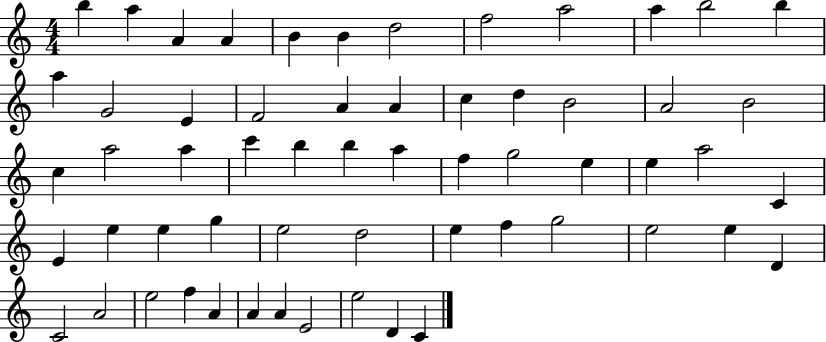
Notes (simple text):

B5/q A5/q A4/q A4/q B4/q B4/q D5/h F5/h A5/h A5/q B5/h B5/q A5/q G4/h E4/q F4/h A4/q A4/q C5/q D5/q B4/h A4/h B4/h C5/q A5/h A5/q C6/q B5/q B5/q A5/q F5/q G5/h E5/q E5/q A5/h C4/q E4/q E5/q E5/q G5/q E5/h D5/h E5/q F5/q G5/h E5/h E5/q D4/q C4/h A4/h E5/h F5/q A4/q A4/q A4/q E4/h E5/h D4/q C4/q